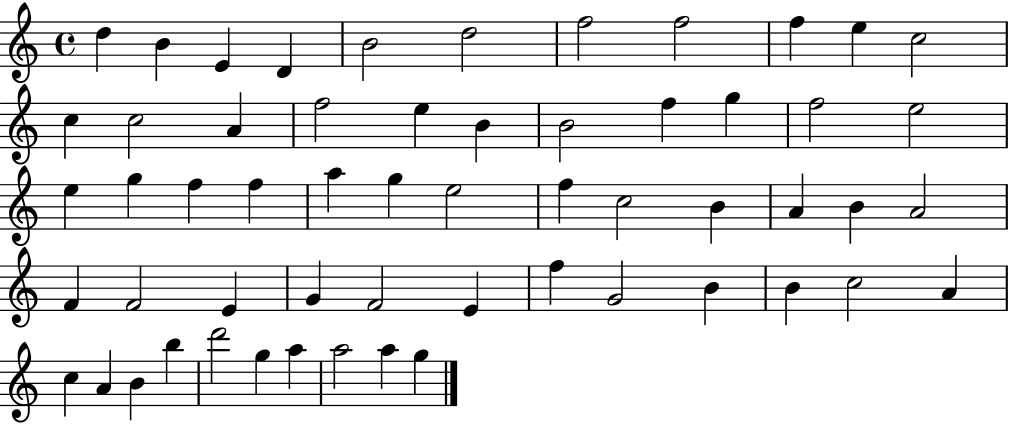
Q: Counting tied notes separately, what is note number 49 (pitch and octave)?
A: A4